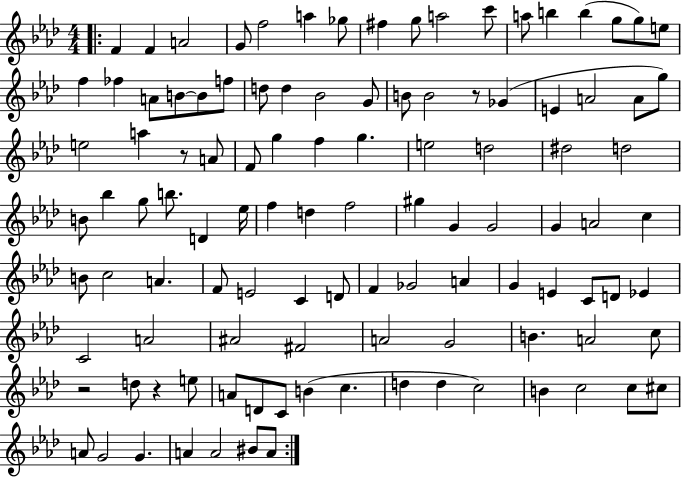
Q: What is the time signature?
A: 4/4